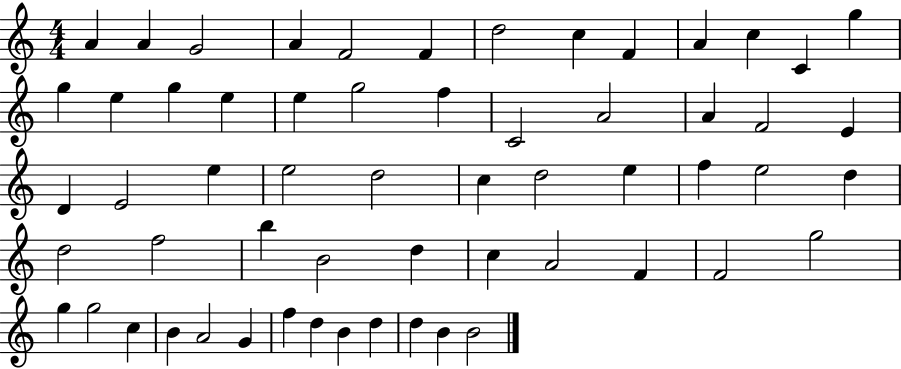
{
  \clef treble
  \numericTimeSignature
  \time 4/4
  \key c \major
  a'4 a'4 g'2 | a'4 f'2 f'4 | d''2 c''4 f'4 | a'4 c''4 c'4 g''4 | \break g''4 e''4 g''4 e''4 | e''4 g''2 f''4 | c'2 a'2 | a'4 f'2 e'4 | \break d'4 e'2 e''4 | e''2 d''2 | c''4 d''2 e''4 | f''4 e''2 d''4 | \break d''2 f''2 | b''4 b'2 d''4 | c''4 a'2 f'4 | f'2 g''2 | \break g''4 g''2 c''4 | b'4 a'2 g'4 | f''4 d''4 b'4 d''4 | d''4 b'4 b'2 | \break \bar "|."
}